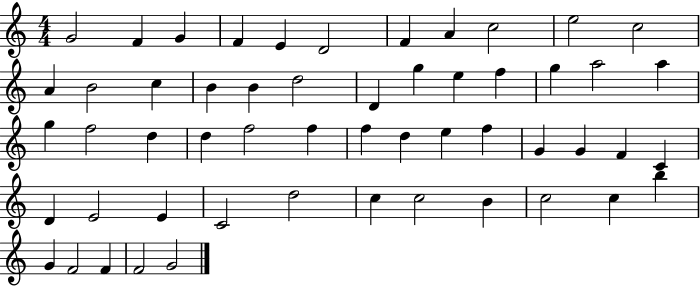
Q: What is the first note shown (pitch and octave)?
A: G4